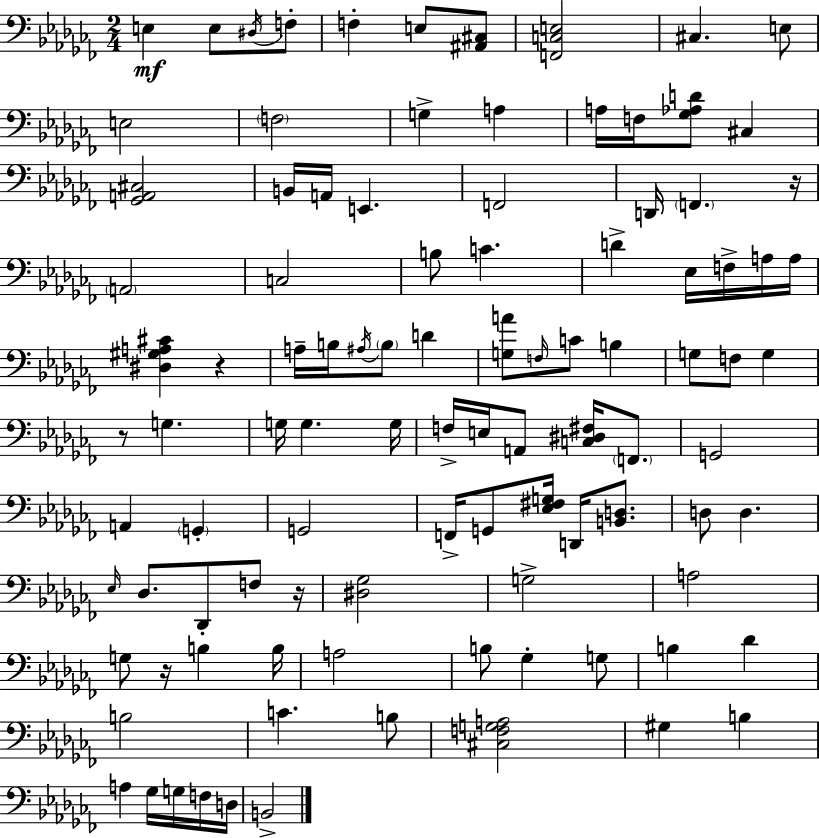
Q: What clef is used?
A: bass